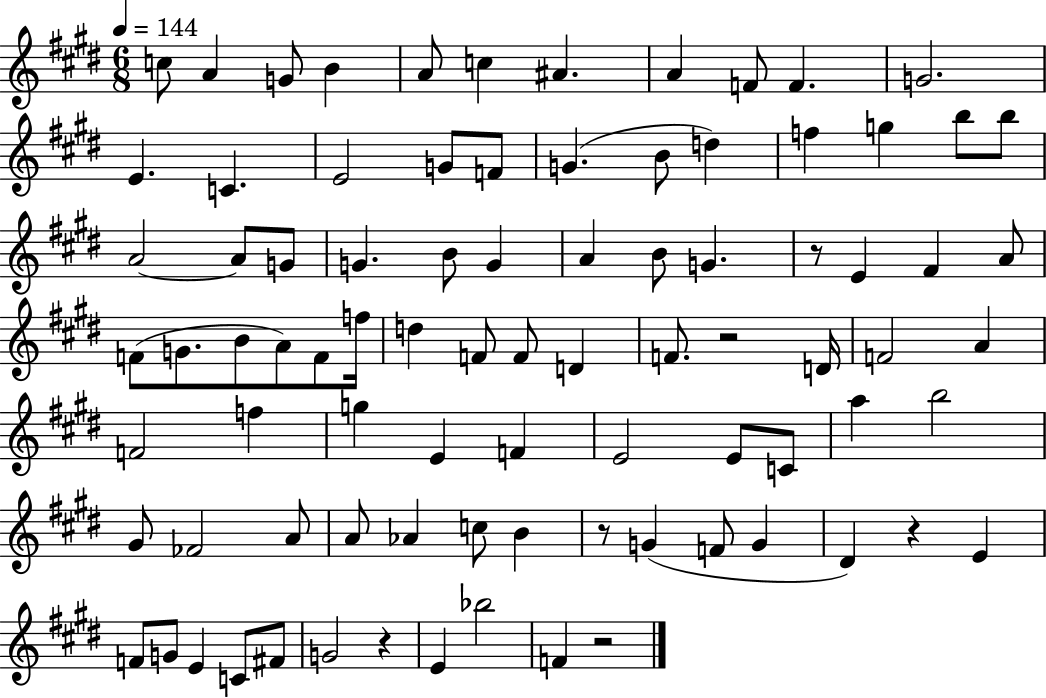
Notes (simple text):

C5/e A4/q G4/e B4/q A4/e C5/q A#4/q. A4/q F4/e F4/q. G4/h. E4/q. C4/q. E4/h G4/e F4/e G4/q. B4/e D5/q F5/q G5/q B5/e B5/e A4/h A4/e G4/e G4/q. B4/e G4/q A4/q B4/e G4/q. R/e E4/q F#4/q A4/e F4/e G4/e. B4/e A4/e F4/e F5/s D5/q F4/e F4/e D4/q F4/e. R/h D4/s F4/h A4/q F4/h F5/q G5/q E4/q F4/q E4/h E4/e C4/e A5/q B5/h G#4/e Fb4/h A4/e A4/e Ab4/q C5/e B4/q R/e G4/q F4/e G4/q D#4/q R/q E4/q F4/e G4/e E4/q C4/e F#4/e G4/h R/q E4/q Bb5/h F4/q R/h